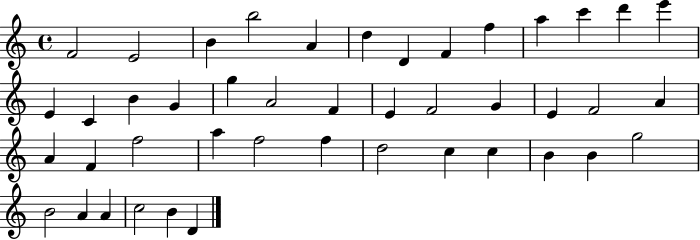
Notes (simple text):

F4/h E4/h B4/q B5/h A4/q D5/q D4/q F4/q F5/q A5/q C6/q D6/q E6/q E4/q C4/q B4/q G4/q G5/q A4/h F4/q E4/q F4/h G4/q E4/q F4/h A4/q A4/q F4/q F5/h A5/q F5/h F5/q D5/h C5/q C5/q B4/q B4/q G5/h B4/h A4/q A4/q C5/h B4/q D4/q